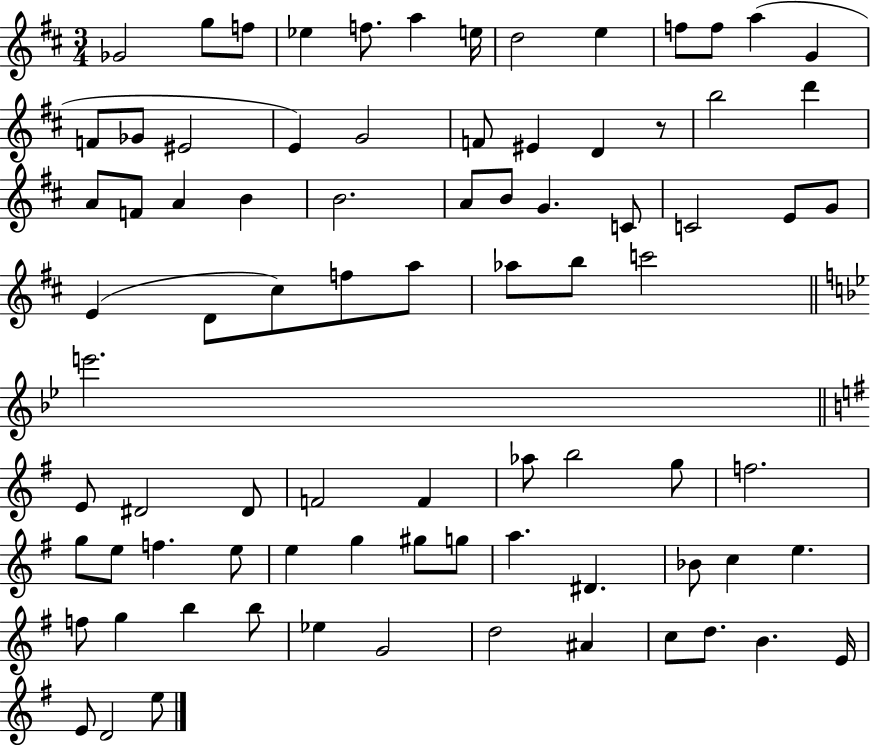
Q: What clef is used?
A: treble